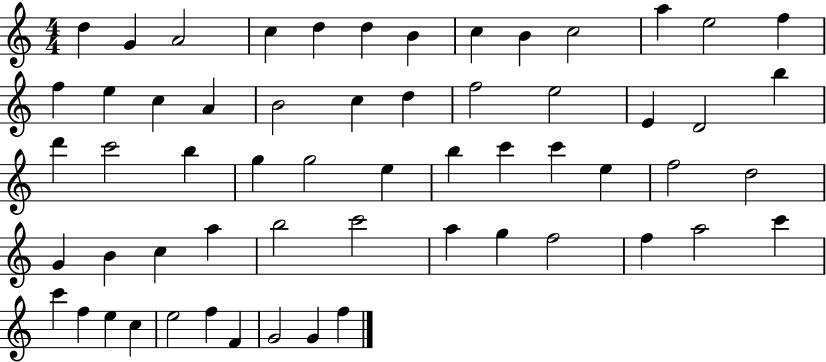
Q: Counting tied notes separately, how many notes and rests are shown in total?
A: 59